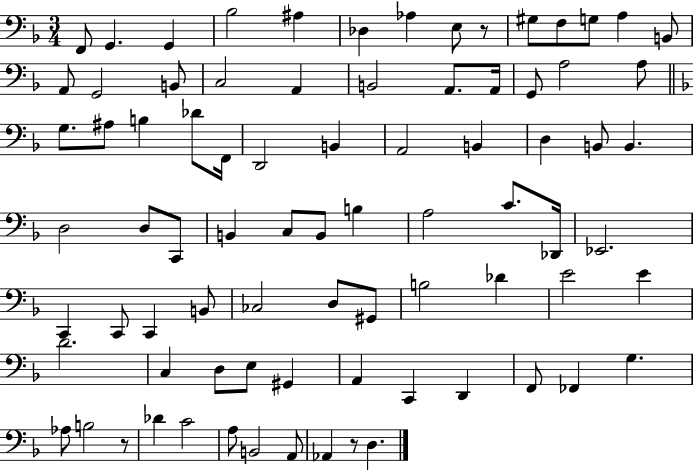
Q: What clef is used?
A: bass